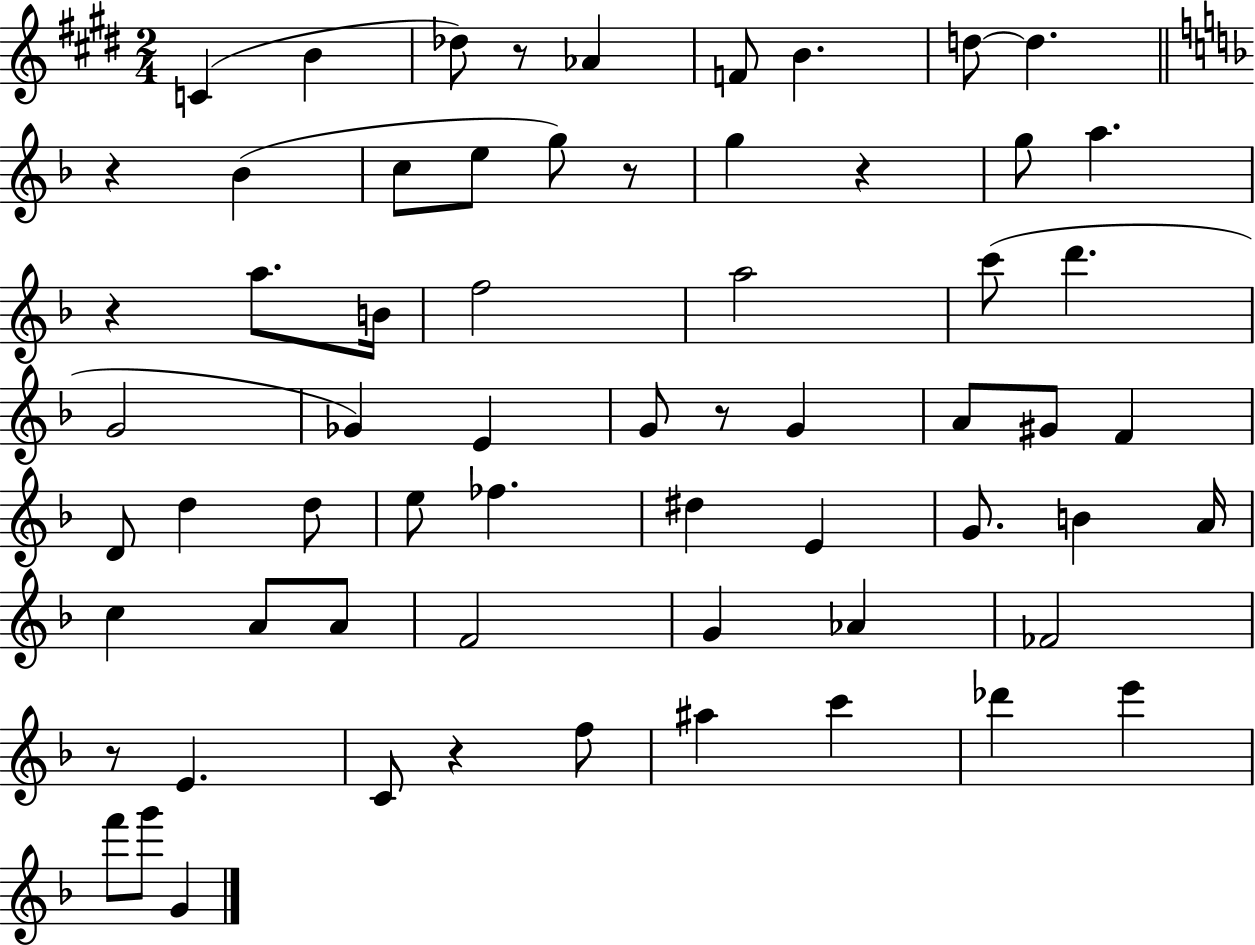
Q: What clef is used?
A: treble